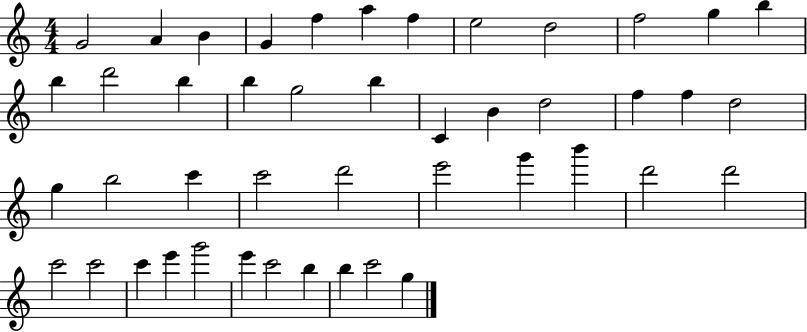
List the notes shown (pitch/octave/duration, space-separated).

G4/h A4/q B4/q G4/q F5/q A5/q F5/q E5/h D5/h F5/h G5/q B5/q B5/q D6/h B5/q B5/q G5/h B5/q C4/q B4/q D5/h F5/q F5/q D5/h G5/q B5/h C6/q C6/h D6/h E6/h G6/q B6/q D6/h D6/h C6/h C6/h C6/q E6/q G6/h E6/q C6/h B5/q B5/q C6/h G5/q